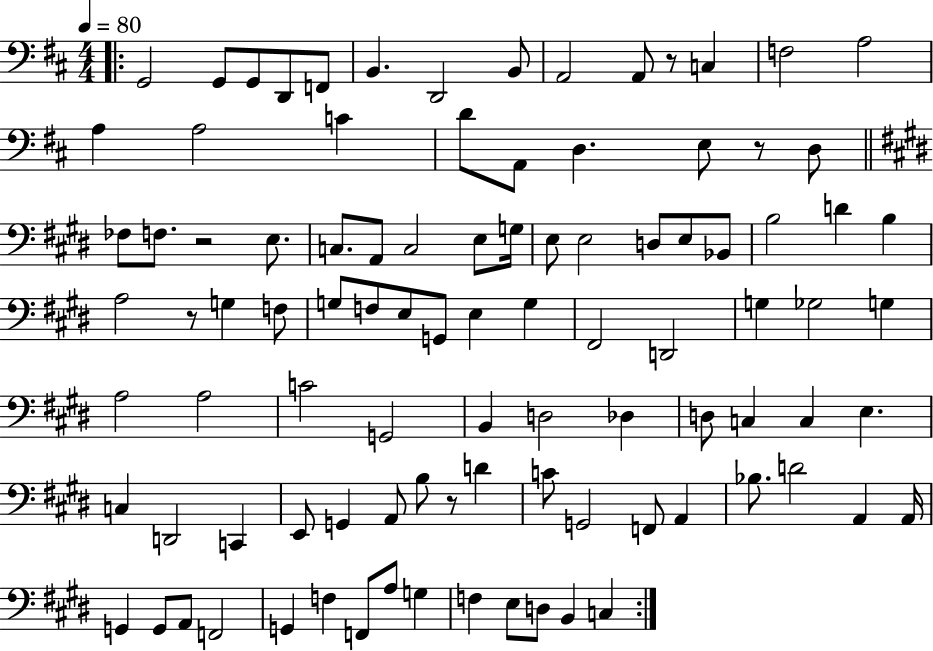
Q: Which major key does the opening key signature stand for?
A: D major